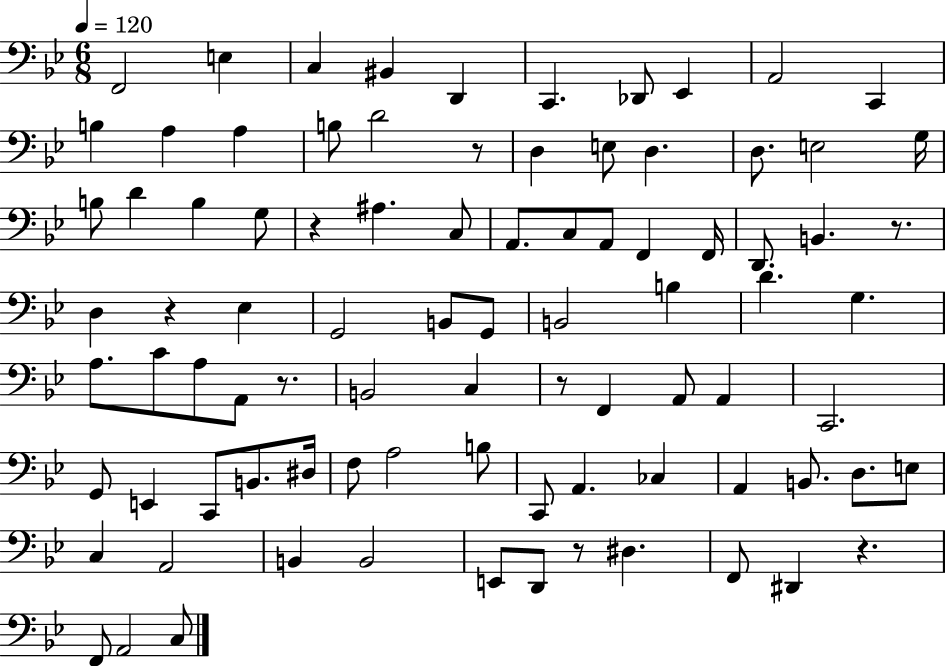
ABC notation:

X:1
T:
M:6/8
L:1/8
Q:1/4=120
K:Bb clef=bass
F,,4 =E,2 | C,2 ^B,,2 D,,2 | C,,3 _D,, E,,2 | A,,4 C,,2 |
=B,2 A,2 A,2 | =B, D4 z | D,2 =E, D,3 | D,3/2 =E,4 G,/2 |
=B, D2 =B,2 G, | z2 ^A,3 C, | A,,3/2 C, A,, F,,2 F,,/2 | D,,3/2 =B,,3 z3/2 |
D,2 z2 E,2 | G,,4 =B,, G,, | =B,,4 =B,2 | D3 G,3 |
A,3/2 C A, A,, z3/2 | =B,,4 C,2 | z F,,2 A,, A,,2 | C,,6 |
G,, =E,,2 C,, =B,,3/2 ^D,/2 | F, A,4 =B, | C,, A,,3 _C,2 | A,,2 =B,,3/2 D,3/2 =E, |
C,2 A,,4 | =B,,2 =B,,4 | =E,, D,, z ^D,3 | F,, ^D,,2 z3 |
F,, A,,4 C, |]